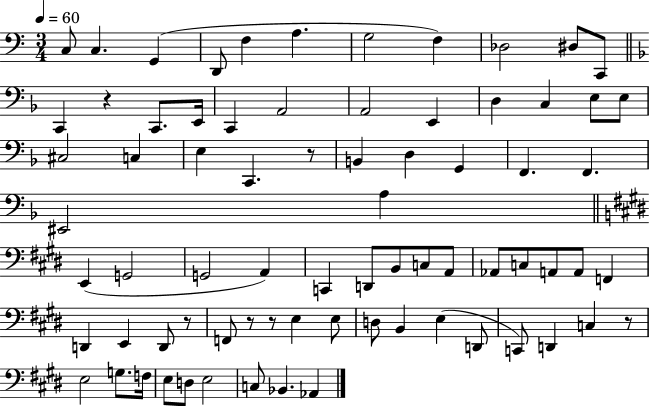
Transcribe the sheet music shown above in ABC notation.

X:1
T:
M:3/4
L:1/8
Q:1/4=60
K:C clef=bass
C, C,3 (G,,2 | D,, F,2 A,3 | G,4 F,2) | _D,4 ^D, C,, ||
K:Dm clef=bass
C,,2 z2 C,,3/2 E,,/2 | C,,2 A,,4 | A,,4 E,,2 | D,2 C,2 E, E, |
^C,4 =C,2 | E,2 C,,3 z | =B,,2 D,2 G,,2 | F,,3 F,,3 |
^E,,4 A,2 ||
K:E clef=bass
(E,,2 =G,,4 | =G,,4 A,,2) | =C,,2 =D,, B,, =C, A,, | _A,, =C, =A,, =A,, =F,,2 |
=D,,2 E,,2 =D,, z | =F,, z z E,2 E, | =D, B,,2 (E,2 =D,, | =C,,) =D,,2 =C,2 z |
E,4 =G,3/2 =F,/2 | E, =D, E,4 | =C, _B,,3 _A,,2 |]